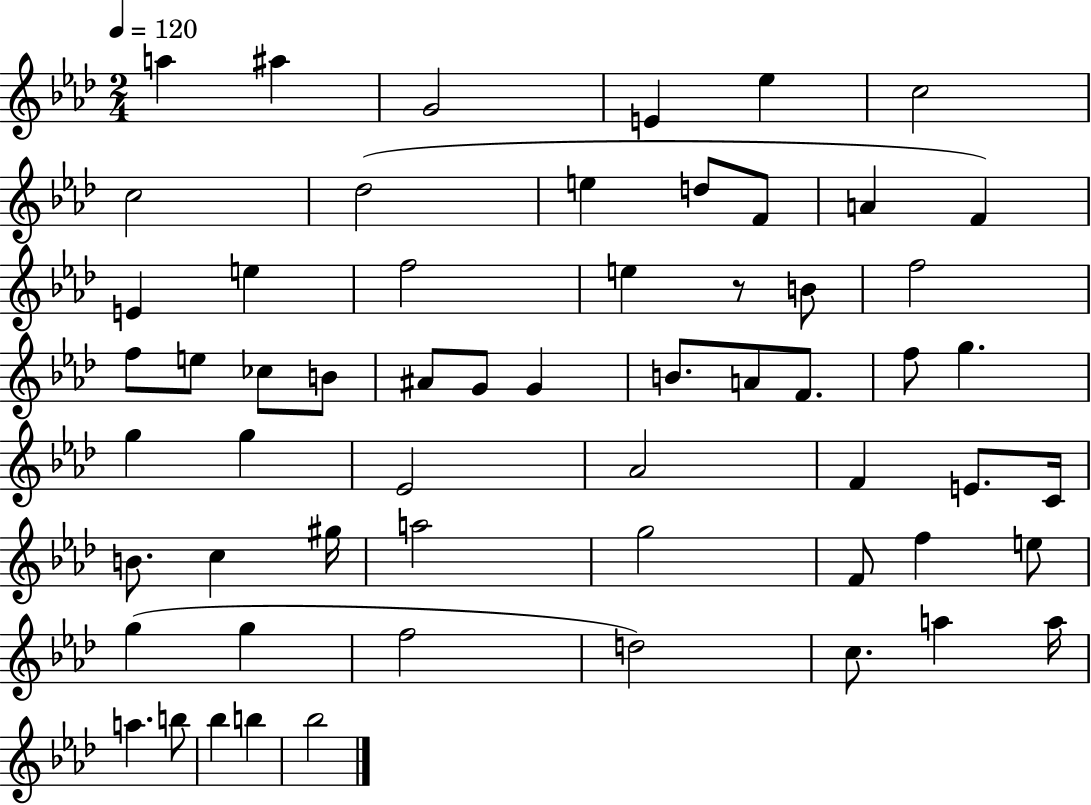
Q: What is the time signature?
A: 2/4